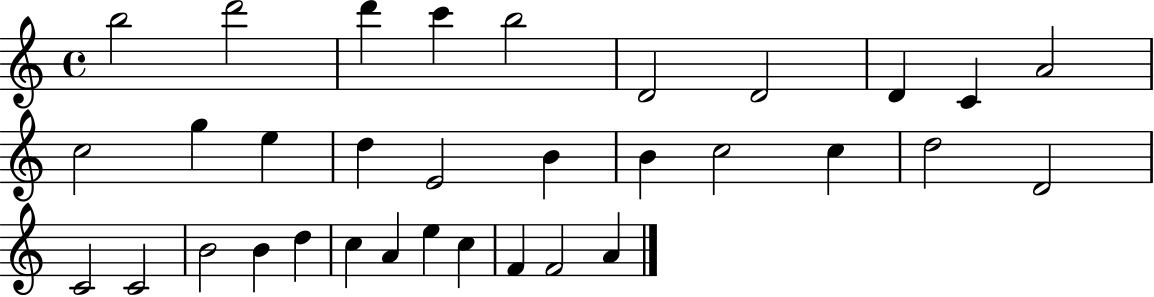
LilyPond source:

{
  \clef treble
  \time 4/4
  \defaultTimeSignature
  \key c \major
  b''2 d'''2 | d'''4 c'''4 b''2 | d'2 d'2 | d'4 c'4 a'2 | \break c''2 g''4 e''4 | d''4 e'2 b'4 | b'4 c''2 c''4 | d''2 d'2 | \break c'2 c'2 | b'2 b'4 d''4 | c''4 a'4 e''4 c''4 | f'4 f'2 a'4 | \break \bar "|."
}